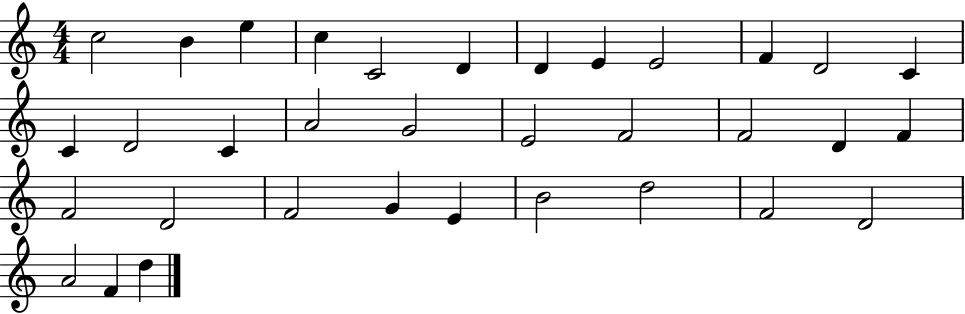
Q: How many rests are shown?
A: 0